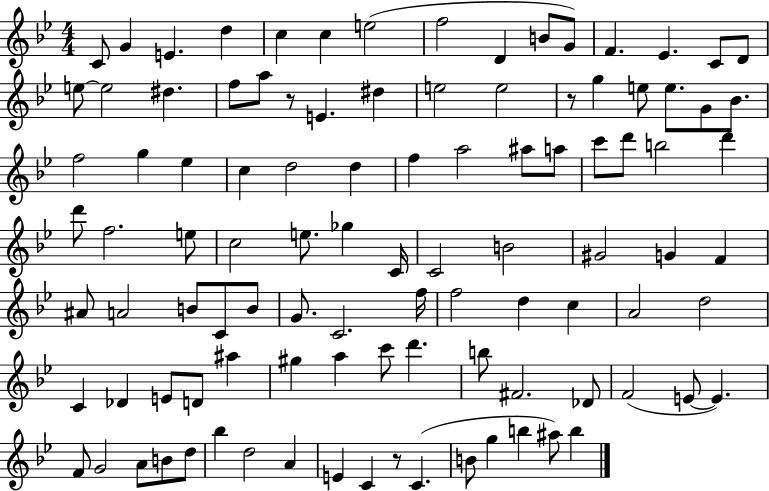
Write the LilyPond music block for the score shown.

{
  \clef treble
  \numericTimeSignature
  \time 4/4
  \key bes \major
  c'8 g'4 e'4. d''4 | c''4 c''4 e''2( | f''2 d'4 b'8 g'8) | f'4. ees'4. c'8 d'8 | \break e''8~ e''2 dis''4. | f''8 a''8 r8 e'4. dis''4 | e''2 e''2 | r8 g''4 e''8 e''8. g'8 bes'8. | \break f''2 g''4 ees''4 | c''4 d''2 d''4 | f''4 a''2 ais''8 a''8 | c'''8 d'''8 b''2 d'''4 | \break d'''8 f''2. e''8 | c''2 e''8. ges''4 c'16 | c'2 b'2 | gis'2 g'4 f'4 | \break ais'8 a'2 b'8 c'8 b'8 | g'8. c'2. f''16 | f''2 d''4 c''4 | a'2 d''2 | \break c'4 des'4 e'8 d'8 ais''4 | gis''4 a''4 c'''8 d'''4. | b''8 fis'2. des'8 | f'2( e'8~ e'4.) | \break f'8 g'2 a'8 b'8 d''8 | bes''4 d''2 a'4 | e'4 c'4 r8 c'4.( | b'8 g''4 b''4 ais''8) b''4 | \break \bar "|."
}